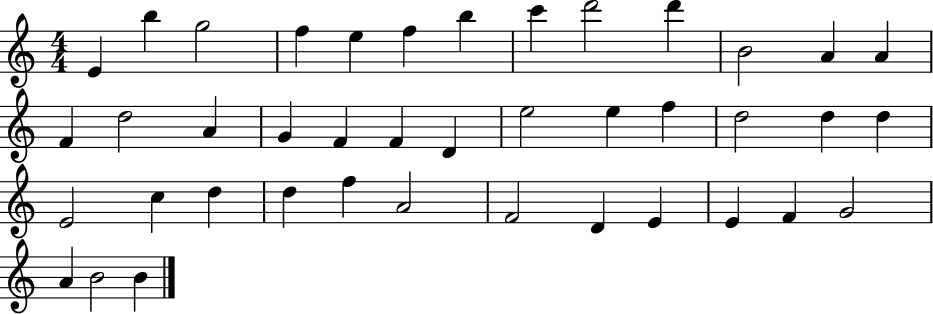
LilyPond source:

{
  \clef treble
  \numericTimeSignature
  \time 4/4
  \key c \major
  e'4 b''4 g''2 | f''4 e''4 f''4 b''4 | c'''4 d'''2 d'''4 | b'2 a'4 a'4 | \break f'4 d''2 a'4 | g'4 f'4 f'4 d'4 | e''2 e''4 f''4 | d''2 d''4 d''4 | \break e'2 c''4 d''4 | d''4 f''4 a'2 | f'2 d'4 e'4 | e'4 f'4 g'2 | \break a'4 b'2 b'4 | \bar "|."
}